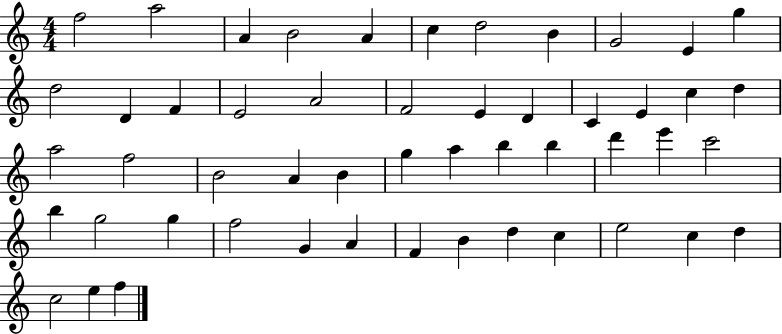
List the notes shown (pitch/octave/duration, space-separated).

F5/h A5/h A4/q B4/h A4/q C5/q D5/h B4/q G4/h E4/q G5/q D5/h D4/q F4/q E4/h A4/h F4/h E4/q D4/q C4/q E4/q C5/q D5/q A5/h F5/h B4/h A4/q B4/q G5/q A5/q B5/q B5/q D6/q E6/q C6/h B5/q G5/h G5/q F5/h G4/q A4/q F4/q B4/q D5/q C5/q E5/h C5/q D5/q C5/h E5/q F5/q